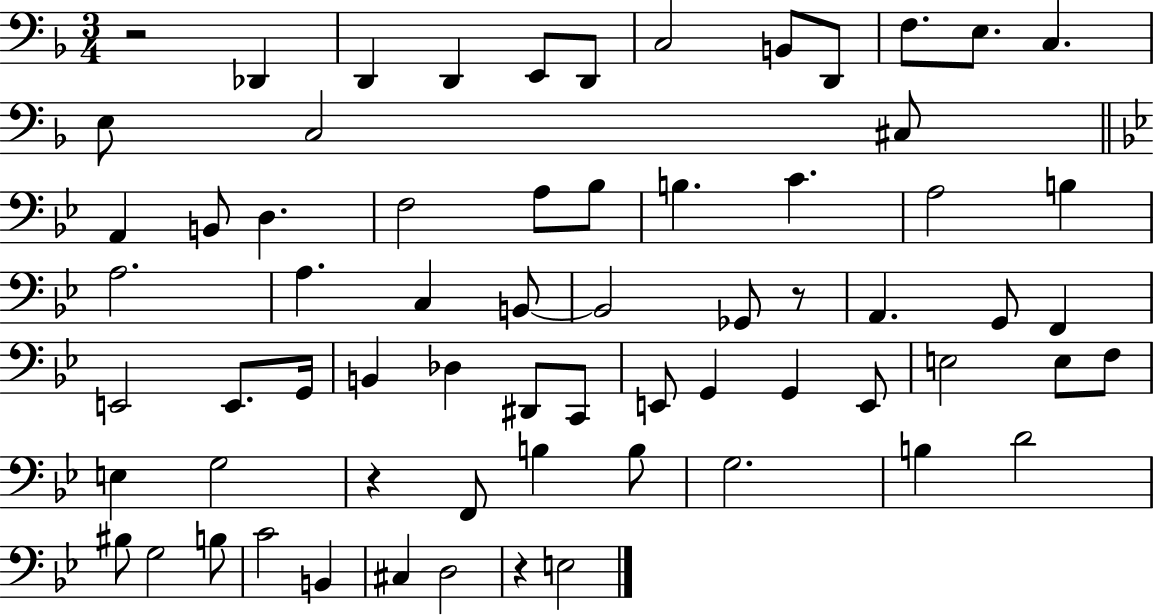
{
  \clef bass
  \numericTimeSignature
  \time 3/4
  \key f \major
  r2 des,4 | d,4 d,4 e,8 d,8 | c2 b,8 d,8 | f8. e8. c4. | \break e8 c2 cis8 | \bar "||" \break \key g \minor a,4 b,8 d4. | f2 a8 bes8 | b4. c'4. | a2 b4 | \break a2. | a4. c4 b,8~ | b,2 ges,8 r8 | a,4. g,8 f,4 | \break e,2 e,8. g,16 | b,4 des4 dis,8 c,8 | e,8 g,4 g,4 e,8 | e2 e8 f8 | \break e4 g2 | r4 f,8 b4 b8 | g2. | b4 d'2 | \break bis8 g2 b8 | c'2 b,4 | cis4 d2 | r4 e2 | \break \bar "|."
}